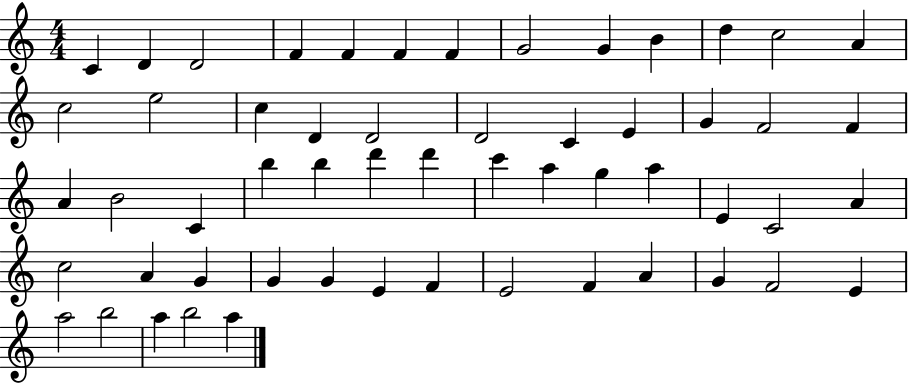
C4/q D4/q D4/h F4/q F4/q F4/q F4/q G4/h G4/q B4/q D5/q C5/h A4/q C5/h E5/h C5/q D4/q D4/h D4/h C4/q E4/q G4/q F4/h F4/q A4/q B4/h C4/q B5/q B5/q D6/q D6/q C6/q A5/q G5/q A5/q E4/q C4/h A4/q C5/h A4/q G4/q G4/q G4/q E4/q F4/q E4/h F4/q A4/q G4/q F4/h E4/q A5/h B5/h A5/q B5/h A5/q